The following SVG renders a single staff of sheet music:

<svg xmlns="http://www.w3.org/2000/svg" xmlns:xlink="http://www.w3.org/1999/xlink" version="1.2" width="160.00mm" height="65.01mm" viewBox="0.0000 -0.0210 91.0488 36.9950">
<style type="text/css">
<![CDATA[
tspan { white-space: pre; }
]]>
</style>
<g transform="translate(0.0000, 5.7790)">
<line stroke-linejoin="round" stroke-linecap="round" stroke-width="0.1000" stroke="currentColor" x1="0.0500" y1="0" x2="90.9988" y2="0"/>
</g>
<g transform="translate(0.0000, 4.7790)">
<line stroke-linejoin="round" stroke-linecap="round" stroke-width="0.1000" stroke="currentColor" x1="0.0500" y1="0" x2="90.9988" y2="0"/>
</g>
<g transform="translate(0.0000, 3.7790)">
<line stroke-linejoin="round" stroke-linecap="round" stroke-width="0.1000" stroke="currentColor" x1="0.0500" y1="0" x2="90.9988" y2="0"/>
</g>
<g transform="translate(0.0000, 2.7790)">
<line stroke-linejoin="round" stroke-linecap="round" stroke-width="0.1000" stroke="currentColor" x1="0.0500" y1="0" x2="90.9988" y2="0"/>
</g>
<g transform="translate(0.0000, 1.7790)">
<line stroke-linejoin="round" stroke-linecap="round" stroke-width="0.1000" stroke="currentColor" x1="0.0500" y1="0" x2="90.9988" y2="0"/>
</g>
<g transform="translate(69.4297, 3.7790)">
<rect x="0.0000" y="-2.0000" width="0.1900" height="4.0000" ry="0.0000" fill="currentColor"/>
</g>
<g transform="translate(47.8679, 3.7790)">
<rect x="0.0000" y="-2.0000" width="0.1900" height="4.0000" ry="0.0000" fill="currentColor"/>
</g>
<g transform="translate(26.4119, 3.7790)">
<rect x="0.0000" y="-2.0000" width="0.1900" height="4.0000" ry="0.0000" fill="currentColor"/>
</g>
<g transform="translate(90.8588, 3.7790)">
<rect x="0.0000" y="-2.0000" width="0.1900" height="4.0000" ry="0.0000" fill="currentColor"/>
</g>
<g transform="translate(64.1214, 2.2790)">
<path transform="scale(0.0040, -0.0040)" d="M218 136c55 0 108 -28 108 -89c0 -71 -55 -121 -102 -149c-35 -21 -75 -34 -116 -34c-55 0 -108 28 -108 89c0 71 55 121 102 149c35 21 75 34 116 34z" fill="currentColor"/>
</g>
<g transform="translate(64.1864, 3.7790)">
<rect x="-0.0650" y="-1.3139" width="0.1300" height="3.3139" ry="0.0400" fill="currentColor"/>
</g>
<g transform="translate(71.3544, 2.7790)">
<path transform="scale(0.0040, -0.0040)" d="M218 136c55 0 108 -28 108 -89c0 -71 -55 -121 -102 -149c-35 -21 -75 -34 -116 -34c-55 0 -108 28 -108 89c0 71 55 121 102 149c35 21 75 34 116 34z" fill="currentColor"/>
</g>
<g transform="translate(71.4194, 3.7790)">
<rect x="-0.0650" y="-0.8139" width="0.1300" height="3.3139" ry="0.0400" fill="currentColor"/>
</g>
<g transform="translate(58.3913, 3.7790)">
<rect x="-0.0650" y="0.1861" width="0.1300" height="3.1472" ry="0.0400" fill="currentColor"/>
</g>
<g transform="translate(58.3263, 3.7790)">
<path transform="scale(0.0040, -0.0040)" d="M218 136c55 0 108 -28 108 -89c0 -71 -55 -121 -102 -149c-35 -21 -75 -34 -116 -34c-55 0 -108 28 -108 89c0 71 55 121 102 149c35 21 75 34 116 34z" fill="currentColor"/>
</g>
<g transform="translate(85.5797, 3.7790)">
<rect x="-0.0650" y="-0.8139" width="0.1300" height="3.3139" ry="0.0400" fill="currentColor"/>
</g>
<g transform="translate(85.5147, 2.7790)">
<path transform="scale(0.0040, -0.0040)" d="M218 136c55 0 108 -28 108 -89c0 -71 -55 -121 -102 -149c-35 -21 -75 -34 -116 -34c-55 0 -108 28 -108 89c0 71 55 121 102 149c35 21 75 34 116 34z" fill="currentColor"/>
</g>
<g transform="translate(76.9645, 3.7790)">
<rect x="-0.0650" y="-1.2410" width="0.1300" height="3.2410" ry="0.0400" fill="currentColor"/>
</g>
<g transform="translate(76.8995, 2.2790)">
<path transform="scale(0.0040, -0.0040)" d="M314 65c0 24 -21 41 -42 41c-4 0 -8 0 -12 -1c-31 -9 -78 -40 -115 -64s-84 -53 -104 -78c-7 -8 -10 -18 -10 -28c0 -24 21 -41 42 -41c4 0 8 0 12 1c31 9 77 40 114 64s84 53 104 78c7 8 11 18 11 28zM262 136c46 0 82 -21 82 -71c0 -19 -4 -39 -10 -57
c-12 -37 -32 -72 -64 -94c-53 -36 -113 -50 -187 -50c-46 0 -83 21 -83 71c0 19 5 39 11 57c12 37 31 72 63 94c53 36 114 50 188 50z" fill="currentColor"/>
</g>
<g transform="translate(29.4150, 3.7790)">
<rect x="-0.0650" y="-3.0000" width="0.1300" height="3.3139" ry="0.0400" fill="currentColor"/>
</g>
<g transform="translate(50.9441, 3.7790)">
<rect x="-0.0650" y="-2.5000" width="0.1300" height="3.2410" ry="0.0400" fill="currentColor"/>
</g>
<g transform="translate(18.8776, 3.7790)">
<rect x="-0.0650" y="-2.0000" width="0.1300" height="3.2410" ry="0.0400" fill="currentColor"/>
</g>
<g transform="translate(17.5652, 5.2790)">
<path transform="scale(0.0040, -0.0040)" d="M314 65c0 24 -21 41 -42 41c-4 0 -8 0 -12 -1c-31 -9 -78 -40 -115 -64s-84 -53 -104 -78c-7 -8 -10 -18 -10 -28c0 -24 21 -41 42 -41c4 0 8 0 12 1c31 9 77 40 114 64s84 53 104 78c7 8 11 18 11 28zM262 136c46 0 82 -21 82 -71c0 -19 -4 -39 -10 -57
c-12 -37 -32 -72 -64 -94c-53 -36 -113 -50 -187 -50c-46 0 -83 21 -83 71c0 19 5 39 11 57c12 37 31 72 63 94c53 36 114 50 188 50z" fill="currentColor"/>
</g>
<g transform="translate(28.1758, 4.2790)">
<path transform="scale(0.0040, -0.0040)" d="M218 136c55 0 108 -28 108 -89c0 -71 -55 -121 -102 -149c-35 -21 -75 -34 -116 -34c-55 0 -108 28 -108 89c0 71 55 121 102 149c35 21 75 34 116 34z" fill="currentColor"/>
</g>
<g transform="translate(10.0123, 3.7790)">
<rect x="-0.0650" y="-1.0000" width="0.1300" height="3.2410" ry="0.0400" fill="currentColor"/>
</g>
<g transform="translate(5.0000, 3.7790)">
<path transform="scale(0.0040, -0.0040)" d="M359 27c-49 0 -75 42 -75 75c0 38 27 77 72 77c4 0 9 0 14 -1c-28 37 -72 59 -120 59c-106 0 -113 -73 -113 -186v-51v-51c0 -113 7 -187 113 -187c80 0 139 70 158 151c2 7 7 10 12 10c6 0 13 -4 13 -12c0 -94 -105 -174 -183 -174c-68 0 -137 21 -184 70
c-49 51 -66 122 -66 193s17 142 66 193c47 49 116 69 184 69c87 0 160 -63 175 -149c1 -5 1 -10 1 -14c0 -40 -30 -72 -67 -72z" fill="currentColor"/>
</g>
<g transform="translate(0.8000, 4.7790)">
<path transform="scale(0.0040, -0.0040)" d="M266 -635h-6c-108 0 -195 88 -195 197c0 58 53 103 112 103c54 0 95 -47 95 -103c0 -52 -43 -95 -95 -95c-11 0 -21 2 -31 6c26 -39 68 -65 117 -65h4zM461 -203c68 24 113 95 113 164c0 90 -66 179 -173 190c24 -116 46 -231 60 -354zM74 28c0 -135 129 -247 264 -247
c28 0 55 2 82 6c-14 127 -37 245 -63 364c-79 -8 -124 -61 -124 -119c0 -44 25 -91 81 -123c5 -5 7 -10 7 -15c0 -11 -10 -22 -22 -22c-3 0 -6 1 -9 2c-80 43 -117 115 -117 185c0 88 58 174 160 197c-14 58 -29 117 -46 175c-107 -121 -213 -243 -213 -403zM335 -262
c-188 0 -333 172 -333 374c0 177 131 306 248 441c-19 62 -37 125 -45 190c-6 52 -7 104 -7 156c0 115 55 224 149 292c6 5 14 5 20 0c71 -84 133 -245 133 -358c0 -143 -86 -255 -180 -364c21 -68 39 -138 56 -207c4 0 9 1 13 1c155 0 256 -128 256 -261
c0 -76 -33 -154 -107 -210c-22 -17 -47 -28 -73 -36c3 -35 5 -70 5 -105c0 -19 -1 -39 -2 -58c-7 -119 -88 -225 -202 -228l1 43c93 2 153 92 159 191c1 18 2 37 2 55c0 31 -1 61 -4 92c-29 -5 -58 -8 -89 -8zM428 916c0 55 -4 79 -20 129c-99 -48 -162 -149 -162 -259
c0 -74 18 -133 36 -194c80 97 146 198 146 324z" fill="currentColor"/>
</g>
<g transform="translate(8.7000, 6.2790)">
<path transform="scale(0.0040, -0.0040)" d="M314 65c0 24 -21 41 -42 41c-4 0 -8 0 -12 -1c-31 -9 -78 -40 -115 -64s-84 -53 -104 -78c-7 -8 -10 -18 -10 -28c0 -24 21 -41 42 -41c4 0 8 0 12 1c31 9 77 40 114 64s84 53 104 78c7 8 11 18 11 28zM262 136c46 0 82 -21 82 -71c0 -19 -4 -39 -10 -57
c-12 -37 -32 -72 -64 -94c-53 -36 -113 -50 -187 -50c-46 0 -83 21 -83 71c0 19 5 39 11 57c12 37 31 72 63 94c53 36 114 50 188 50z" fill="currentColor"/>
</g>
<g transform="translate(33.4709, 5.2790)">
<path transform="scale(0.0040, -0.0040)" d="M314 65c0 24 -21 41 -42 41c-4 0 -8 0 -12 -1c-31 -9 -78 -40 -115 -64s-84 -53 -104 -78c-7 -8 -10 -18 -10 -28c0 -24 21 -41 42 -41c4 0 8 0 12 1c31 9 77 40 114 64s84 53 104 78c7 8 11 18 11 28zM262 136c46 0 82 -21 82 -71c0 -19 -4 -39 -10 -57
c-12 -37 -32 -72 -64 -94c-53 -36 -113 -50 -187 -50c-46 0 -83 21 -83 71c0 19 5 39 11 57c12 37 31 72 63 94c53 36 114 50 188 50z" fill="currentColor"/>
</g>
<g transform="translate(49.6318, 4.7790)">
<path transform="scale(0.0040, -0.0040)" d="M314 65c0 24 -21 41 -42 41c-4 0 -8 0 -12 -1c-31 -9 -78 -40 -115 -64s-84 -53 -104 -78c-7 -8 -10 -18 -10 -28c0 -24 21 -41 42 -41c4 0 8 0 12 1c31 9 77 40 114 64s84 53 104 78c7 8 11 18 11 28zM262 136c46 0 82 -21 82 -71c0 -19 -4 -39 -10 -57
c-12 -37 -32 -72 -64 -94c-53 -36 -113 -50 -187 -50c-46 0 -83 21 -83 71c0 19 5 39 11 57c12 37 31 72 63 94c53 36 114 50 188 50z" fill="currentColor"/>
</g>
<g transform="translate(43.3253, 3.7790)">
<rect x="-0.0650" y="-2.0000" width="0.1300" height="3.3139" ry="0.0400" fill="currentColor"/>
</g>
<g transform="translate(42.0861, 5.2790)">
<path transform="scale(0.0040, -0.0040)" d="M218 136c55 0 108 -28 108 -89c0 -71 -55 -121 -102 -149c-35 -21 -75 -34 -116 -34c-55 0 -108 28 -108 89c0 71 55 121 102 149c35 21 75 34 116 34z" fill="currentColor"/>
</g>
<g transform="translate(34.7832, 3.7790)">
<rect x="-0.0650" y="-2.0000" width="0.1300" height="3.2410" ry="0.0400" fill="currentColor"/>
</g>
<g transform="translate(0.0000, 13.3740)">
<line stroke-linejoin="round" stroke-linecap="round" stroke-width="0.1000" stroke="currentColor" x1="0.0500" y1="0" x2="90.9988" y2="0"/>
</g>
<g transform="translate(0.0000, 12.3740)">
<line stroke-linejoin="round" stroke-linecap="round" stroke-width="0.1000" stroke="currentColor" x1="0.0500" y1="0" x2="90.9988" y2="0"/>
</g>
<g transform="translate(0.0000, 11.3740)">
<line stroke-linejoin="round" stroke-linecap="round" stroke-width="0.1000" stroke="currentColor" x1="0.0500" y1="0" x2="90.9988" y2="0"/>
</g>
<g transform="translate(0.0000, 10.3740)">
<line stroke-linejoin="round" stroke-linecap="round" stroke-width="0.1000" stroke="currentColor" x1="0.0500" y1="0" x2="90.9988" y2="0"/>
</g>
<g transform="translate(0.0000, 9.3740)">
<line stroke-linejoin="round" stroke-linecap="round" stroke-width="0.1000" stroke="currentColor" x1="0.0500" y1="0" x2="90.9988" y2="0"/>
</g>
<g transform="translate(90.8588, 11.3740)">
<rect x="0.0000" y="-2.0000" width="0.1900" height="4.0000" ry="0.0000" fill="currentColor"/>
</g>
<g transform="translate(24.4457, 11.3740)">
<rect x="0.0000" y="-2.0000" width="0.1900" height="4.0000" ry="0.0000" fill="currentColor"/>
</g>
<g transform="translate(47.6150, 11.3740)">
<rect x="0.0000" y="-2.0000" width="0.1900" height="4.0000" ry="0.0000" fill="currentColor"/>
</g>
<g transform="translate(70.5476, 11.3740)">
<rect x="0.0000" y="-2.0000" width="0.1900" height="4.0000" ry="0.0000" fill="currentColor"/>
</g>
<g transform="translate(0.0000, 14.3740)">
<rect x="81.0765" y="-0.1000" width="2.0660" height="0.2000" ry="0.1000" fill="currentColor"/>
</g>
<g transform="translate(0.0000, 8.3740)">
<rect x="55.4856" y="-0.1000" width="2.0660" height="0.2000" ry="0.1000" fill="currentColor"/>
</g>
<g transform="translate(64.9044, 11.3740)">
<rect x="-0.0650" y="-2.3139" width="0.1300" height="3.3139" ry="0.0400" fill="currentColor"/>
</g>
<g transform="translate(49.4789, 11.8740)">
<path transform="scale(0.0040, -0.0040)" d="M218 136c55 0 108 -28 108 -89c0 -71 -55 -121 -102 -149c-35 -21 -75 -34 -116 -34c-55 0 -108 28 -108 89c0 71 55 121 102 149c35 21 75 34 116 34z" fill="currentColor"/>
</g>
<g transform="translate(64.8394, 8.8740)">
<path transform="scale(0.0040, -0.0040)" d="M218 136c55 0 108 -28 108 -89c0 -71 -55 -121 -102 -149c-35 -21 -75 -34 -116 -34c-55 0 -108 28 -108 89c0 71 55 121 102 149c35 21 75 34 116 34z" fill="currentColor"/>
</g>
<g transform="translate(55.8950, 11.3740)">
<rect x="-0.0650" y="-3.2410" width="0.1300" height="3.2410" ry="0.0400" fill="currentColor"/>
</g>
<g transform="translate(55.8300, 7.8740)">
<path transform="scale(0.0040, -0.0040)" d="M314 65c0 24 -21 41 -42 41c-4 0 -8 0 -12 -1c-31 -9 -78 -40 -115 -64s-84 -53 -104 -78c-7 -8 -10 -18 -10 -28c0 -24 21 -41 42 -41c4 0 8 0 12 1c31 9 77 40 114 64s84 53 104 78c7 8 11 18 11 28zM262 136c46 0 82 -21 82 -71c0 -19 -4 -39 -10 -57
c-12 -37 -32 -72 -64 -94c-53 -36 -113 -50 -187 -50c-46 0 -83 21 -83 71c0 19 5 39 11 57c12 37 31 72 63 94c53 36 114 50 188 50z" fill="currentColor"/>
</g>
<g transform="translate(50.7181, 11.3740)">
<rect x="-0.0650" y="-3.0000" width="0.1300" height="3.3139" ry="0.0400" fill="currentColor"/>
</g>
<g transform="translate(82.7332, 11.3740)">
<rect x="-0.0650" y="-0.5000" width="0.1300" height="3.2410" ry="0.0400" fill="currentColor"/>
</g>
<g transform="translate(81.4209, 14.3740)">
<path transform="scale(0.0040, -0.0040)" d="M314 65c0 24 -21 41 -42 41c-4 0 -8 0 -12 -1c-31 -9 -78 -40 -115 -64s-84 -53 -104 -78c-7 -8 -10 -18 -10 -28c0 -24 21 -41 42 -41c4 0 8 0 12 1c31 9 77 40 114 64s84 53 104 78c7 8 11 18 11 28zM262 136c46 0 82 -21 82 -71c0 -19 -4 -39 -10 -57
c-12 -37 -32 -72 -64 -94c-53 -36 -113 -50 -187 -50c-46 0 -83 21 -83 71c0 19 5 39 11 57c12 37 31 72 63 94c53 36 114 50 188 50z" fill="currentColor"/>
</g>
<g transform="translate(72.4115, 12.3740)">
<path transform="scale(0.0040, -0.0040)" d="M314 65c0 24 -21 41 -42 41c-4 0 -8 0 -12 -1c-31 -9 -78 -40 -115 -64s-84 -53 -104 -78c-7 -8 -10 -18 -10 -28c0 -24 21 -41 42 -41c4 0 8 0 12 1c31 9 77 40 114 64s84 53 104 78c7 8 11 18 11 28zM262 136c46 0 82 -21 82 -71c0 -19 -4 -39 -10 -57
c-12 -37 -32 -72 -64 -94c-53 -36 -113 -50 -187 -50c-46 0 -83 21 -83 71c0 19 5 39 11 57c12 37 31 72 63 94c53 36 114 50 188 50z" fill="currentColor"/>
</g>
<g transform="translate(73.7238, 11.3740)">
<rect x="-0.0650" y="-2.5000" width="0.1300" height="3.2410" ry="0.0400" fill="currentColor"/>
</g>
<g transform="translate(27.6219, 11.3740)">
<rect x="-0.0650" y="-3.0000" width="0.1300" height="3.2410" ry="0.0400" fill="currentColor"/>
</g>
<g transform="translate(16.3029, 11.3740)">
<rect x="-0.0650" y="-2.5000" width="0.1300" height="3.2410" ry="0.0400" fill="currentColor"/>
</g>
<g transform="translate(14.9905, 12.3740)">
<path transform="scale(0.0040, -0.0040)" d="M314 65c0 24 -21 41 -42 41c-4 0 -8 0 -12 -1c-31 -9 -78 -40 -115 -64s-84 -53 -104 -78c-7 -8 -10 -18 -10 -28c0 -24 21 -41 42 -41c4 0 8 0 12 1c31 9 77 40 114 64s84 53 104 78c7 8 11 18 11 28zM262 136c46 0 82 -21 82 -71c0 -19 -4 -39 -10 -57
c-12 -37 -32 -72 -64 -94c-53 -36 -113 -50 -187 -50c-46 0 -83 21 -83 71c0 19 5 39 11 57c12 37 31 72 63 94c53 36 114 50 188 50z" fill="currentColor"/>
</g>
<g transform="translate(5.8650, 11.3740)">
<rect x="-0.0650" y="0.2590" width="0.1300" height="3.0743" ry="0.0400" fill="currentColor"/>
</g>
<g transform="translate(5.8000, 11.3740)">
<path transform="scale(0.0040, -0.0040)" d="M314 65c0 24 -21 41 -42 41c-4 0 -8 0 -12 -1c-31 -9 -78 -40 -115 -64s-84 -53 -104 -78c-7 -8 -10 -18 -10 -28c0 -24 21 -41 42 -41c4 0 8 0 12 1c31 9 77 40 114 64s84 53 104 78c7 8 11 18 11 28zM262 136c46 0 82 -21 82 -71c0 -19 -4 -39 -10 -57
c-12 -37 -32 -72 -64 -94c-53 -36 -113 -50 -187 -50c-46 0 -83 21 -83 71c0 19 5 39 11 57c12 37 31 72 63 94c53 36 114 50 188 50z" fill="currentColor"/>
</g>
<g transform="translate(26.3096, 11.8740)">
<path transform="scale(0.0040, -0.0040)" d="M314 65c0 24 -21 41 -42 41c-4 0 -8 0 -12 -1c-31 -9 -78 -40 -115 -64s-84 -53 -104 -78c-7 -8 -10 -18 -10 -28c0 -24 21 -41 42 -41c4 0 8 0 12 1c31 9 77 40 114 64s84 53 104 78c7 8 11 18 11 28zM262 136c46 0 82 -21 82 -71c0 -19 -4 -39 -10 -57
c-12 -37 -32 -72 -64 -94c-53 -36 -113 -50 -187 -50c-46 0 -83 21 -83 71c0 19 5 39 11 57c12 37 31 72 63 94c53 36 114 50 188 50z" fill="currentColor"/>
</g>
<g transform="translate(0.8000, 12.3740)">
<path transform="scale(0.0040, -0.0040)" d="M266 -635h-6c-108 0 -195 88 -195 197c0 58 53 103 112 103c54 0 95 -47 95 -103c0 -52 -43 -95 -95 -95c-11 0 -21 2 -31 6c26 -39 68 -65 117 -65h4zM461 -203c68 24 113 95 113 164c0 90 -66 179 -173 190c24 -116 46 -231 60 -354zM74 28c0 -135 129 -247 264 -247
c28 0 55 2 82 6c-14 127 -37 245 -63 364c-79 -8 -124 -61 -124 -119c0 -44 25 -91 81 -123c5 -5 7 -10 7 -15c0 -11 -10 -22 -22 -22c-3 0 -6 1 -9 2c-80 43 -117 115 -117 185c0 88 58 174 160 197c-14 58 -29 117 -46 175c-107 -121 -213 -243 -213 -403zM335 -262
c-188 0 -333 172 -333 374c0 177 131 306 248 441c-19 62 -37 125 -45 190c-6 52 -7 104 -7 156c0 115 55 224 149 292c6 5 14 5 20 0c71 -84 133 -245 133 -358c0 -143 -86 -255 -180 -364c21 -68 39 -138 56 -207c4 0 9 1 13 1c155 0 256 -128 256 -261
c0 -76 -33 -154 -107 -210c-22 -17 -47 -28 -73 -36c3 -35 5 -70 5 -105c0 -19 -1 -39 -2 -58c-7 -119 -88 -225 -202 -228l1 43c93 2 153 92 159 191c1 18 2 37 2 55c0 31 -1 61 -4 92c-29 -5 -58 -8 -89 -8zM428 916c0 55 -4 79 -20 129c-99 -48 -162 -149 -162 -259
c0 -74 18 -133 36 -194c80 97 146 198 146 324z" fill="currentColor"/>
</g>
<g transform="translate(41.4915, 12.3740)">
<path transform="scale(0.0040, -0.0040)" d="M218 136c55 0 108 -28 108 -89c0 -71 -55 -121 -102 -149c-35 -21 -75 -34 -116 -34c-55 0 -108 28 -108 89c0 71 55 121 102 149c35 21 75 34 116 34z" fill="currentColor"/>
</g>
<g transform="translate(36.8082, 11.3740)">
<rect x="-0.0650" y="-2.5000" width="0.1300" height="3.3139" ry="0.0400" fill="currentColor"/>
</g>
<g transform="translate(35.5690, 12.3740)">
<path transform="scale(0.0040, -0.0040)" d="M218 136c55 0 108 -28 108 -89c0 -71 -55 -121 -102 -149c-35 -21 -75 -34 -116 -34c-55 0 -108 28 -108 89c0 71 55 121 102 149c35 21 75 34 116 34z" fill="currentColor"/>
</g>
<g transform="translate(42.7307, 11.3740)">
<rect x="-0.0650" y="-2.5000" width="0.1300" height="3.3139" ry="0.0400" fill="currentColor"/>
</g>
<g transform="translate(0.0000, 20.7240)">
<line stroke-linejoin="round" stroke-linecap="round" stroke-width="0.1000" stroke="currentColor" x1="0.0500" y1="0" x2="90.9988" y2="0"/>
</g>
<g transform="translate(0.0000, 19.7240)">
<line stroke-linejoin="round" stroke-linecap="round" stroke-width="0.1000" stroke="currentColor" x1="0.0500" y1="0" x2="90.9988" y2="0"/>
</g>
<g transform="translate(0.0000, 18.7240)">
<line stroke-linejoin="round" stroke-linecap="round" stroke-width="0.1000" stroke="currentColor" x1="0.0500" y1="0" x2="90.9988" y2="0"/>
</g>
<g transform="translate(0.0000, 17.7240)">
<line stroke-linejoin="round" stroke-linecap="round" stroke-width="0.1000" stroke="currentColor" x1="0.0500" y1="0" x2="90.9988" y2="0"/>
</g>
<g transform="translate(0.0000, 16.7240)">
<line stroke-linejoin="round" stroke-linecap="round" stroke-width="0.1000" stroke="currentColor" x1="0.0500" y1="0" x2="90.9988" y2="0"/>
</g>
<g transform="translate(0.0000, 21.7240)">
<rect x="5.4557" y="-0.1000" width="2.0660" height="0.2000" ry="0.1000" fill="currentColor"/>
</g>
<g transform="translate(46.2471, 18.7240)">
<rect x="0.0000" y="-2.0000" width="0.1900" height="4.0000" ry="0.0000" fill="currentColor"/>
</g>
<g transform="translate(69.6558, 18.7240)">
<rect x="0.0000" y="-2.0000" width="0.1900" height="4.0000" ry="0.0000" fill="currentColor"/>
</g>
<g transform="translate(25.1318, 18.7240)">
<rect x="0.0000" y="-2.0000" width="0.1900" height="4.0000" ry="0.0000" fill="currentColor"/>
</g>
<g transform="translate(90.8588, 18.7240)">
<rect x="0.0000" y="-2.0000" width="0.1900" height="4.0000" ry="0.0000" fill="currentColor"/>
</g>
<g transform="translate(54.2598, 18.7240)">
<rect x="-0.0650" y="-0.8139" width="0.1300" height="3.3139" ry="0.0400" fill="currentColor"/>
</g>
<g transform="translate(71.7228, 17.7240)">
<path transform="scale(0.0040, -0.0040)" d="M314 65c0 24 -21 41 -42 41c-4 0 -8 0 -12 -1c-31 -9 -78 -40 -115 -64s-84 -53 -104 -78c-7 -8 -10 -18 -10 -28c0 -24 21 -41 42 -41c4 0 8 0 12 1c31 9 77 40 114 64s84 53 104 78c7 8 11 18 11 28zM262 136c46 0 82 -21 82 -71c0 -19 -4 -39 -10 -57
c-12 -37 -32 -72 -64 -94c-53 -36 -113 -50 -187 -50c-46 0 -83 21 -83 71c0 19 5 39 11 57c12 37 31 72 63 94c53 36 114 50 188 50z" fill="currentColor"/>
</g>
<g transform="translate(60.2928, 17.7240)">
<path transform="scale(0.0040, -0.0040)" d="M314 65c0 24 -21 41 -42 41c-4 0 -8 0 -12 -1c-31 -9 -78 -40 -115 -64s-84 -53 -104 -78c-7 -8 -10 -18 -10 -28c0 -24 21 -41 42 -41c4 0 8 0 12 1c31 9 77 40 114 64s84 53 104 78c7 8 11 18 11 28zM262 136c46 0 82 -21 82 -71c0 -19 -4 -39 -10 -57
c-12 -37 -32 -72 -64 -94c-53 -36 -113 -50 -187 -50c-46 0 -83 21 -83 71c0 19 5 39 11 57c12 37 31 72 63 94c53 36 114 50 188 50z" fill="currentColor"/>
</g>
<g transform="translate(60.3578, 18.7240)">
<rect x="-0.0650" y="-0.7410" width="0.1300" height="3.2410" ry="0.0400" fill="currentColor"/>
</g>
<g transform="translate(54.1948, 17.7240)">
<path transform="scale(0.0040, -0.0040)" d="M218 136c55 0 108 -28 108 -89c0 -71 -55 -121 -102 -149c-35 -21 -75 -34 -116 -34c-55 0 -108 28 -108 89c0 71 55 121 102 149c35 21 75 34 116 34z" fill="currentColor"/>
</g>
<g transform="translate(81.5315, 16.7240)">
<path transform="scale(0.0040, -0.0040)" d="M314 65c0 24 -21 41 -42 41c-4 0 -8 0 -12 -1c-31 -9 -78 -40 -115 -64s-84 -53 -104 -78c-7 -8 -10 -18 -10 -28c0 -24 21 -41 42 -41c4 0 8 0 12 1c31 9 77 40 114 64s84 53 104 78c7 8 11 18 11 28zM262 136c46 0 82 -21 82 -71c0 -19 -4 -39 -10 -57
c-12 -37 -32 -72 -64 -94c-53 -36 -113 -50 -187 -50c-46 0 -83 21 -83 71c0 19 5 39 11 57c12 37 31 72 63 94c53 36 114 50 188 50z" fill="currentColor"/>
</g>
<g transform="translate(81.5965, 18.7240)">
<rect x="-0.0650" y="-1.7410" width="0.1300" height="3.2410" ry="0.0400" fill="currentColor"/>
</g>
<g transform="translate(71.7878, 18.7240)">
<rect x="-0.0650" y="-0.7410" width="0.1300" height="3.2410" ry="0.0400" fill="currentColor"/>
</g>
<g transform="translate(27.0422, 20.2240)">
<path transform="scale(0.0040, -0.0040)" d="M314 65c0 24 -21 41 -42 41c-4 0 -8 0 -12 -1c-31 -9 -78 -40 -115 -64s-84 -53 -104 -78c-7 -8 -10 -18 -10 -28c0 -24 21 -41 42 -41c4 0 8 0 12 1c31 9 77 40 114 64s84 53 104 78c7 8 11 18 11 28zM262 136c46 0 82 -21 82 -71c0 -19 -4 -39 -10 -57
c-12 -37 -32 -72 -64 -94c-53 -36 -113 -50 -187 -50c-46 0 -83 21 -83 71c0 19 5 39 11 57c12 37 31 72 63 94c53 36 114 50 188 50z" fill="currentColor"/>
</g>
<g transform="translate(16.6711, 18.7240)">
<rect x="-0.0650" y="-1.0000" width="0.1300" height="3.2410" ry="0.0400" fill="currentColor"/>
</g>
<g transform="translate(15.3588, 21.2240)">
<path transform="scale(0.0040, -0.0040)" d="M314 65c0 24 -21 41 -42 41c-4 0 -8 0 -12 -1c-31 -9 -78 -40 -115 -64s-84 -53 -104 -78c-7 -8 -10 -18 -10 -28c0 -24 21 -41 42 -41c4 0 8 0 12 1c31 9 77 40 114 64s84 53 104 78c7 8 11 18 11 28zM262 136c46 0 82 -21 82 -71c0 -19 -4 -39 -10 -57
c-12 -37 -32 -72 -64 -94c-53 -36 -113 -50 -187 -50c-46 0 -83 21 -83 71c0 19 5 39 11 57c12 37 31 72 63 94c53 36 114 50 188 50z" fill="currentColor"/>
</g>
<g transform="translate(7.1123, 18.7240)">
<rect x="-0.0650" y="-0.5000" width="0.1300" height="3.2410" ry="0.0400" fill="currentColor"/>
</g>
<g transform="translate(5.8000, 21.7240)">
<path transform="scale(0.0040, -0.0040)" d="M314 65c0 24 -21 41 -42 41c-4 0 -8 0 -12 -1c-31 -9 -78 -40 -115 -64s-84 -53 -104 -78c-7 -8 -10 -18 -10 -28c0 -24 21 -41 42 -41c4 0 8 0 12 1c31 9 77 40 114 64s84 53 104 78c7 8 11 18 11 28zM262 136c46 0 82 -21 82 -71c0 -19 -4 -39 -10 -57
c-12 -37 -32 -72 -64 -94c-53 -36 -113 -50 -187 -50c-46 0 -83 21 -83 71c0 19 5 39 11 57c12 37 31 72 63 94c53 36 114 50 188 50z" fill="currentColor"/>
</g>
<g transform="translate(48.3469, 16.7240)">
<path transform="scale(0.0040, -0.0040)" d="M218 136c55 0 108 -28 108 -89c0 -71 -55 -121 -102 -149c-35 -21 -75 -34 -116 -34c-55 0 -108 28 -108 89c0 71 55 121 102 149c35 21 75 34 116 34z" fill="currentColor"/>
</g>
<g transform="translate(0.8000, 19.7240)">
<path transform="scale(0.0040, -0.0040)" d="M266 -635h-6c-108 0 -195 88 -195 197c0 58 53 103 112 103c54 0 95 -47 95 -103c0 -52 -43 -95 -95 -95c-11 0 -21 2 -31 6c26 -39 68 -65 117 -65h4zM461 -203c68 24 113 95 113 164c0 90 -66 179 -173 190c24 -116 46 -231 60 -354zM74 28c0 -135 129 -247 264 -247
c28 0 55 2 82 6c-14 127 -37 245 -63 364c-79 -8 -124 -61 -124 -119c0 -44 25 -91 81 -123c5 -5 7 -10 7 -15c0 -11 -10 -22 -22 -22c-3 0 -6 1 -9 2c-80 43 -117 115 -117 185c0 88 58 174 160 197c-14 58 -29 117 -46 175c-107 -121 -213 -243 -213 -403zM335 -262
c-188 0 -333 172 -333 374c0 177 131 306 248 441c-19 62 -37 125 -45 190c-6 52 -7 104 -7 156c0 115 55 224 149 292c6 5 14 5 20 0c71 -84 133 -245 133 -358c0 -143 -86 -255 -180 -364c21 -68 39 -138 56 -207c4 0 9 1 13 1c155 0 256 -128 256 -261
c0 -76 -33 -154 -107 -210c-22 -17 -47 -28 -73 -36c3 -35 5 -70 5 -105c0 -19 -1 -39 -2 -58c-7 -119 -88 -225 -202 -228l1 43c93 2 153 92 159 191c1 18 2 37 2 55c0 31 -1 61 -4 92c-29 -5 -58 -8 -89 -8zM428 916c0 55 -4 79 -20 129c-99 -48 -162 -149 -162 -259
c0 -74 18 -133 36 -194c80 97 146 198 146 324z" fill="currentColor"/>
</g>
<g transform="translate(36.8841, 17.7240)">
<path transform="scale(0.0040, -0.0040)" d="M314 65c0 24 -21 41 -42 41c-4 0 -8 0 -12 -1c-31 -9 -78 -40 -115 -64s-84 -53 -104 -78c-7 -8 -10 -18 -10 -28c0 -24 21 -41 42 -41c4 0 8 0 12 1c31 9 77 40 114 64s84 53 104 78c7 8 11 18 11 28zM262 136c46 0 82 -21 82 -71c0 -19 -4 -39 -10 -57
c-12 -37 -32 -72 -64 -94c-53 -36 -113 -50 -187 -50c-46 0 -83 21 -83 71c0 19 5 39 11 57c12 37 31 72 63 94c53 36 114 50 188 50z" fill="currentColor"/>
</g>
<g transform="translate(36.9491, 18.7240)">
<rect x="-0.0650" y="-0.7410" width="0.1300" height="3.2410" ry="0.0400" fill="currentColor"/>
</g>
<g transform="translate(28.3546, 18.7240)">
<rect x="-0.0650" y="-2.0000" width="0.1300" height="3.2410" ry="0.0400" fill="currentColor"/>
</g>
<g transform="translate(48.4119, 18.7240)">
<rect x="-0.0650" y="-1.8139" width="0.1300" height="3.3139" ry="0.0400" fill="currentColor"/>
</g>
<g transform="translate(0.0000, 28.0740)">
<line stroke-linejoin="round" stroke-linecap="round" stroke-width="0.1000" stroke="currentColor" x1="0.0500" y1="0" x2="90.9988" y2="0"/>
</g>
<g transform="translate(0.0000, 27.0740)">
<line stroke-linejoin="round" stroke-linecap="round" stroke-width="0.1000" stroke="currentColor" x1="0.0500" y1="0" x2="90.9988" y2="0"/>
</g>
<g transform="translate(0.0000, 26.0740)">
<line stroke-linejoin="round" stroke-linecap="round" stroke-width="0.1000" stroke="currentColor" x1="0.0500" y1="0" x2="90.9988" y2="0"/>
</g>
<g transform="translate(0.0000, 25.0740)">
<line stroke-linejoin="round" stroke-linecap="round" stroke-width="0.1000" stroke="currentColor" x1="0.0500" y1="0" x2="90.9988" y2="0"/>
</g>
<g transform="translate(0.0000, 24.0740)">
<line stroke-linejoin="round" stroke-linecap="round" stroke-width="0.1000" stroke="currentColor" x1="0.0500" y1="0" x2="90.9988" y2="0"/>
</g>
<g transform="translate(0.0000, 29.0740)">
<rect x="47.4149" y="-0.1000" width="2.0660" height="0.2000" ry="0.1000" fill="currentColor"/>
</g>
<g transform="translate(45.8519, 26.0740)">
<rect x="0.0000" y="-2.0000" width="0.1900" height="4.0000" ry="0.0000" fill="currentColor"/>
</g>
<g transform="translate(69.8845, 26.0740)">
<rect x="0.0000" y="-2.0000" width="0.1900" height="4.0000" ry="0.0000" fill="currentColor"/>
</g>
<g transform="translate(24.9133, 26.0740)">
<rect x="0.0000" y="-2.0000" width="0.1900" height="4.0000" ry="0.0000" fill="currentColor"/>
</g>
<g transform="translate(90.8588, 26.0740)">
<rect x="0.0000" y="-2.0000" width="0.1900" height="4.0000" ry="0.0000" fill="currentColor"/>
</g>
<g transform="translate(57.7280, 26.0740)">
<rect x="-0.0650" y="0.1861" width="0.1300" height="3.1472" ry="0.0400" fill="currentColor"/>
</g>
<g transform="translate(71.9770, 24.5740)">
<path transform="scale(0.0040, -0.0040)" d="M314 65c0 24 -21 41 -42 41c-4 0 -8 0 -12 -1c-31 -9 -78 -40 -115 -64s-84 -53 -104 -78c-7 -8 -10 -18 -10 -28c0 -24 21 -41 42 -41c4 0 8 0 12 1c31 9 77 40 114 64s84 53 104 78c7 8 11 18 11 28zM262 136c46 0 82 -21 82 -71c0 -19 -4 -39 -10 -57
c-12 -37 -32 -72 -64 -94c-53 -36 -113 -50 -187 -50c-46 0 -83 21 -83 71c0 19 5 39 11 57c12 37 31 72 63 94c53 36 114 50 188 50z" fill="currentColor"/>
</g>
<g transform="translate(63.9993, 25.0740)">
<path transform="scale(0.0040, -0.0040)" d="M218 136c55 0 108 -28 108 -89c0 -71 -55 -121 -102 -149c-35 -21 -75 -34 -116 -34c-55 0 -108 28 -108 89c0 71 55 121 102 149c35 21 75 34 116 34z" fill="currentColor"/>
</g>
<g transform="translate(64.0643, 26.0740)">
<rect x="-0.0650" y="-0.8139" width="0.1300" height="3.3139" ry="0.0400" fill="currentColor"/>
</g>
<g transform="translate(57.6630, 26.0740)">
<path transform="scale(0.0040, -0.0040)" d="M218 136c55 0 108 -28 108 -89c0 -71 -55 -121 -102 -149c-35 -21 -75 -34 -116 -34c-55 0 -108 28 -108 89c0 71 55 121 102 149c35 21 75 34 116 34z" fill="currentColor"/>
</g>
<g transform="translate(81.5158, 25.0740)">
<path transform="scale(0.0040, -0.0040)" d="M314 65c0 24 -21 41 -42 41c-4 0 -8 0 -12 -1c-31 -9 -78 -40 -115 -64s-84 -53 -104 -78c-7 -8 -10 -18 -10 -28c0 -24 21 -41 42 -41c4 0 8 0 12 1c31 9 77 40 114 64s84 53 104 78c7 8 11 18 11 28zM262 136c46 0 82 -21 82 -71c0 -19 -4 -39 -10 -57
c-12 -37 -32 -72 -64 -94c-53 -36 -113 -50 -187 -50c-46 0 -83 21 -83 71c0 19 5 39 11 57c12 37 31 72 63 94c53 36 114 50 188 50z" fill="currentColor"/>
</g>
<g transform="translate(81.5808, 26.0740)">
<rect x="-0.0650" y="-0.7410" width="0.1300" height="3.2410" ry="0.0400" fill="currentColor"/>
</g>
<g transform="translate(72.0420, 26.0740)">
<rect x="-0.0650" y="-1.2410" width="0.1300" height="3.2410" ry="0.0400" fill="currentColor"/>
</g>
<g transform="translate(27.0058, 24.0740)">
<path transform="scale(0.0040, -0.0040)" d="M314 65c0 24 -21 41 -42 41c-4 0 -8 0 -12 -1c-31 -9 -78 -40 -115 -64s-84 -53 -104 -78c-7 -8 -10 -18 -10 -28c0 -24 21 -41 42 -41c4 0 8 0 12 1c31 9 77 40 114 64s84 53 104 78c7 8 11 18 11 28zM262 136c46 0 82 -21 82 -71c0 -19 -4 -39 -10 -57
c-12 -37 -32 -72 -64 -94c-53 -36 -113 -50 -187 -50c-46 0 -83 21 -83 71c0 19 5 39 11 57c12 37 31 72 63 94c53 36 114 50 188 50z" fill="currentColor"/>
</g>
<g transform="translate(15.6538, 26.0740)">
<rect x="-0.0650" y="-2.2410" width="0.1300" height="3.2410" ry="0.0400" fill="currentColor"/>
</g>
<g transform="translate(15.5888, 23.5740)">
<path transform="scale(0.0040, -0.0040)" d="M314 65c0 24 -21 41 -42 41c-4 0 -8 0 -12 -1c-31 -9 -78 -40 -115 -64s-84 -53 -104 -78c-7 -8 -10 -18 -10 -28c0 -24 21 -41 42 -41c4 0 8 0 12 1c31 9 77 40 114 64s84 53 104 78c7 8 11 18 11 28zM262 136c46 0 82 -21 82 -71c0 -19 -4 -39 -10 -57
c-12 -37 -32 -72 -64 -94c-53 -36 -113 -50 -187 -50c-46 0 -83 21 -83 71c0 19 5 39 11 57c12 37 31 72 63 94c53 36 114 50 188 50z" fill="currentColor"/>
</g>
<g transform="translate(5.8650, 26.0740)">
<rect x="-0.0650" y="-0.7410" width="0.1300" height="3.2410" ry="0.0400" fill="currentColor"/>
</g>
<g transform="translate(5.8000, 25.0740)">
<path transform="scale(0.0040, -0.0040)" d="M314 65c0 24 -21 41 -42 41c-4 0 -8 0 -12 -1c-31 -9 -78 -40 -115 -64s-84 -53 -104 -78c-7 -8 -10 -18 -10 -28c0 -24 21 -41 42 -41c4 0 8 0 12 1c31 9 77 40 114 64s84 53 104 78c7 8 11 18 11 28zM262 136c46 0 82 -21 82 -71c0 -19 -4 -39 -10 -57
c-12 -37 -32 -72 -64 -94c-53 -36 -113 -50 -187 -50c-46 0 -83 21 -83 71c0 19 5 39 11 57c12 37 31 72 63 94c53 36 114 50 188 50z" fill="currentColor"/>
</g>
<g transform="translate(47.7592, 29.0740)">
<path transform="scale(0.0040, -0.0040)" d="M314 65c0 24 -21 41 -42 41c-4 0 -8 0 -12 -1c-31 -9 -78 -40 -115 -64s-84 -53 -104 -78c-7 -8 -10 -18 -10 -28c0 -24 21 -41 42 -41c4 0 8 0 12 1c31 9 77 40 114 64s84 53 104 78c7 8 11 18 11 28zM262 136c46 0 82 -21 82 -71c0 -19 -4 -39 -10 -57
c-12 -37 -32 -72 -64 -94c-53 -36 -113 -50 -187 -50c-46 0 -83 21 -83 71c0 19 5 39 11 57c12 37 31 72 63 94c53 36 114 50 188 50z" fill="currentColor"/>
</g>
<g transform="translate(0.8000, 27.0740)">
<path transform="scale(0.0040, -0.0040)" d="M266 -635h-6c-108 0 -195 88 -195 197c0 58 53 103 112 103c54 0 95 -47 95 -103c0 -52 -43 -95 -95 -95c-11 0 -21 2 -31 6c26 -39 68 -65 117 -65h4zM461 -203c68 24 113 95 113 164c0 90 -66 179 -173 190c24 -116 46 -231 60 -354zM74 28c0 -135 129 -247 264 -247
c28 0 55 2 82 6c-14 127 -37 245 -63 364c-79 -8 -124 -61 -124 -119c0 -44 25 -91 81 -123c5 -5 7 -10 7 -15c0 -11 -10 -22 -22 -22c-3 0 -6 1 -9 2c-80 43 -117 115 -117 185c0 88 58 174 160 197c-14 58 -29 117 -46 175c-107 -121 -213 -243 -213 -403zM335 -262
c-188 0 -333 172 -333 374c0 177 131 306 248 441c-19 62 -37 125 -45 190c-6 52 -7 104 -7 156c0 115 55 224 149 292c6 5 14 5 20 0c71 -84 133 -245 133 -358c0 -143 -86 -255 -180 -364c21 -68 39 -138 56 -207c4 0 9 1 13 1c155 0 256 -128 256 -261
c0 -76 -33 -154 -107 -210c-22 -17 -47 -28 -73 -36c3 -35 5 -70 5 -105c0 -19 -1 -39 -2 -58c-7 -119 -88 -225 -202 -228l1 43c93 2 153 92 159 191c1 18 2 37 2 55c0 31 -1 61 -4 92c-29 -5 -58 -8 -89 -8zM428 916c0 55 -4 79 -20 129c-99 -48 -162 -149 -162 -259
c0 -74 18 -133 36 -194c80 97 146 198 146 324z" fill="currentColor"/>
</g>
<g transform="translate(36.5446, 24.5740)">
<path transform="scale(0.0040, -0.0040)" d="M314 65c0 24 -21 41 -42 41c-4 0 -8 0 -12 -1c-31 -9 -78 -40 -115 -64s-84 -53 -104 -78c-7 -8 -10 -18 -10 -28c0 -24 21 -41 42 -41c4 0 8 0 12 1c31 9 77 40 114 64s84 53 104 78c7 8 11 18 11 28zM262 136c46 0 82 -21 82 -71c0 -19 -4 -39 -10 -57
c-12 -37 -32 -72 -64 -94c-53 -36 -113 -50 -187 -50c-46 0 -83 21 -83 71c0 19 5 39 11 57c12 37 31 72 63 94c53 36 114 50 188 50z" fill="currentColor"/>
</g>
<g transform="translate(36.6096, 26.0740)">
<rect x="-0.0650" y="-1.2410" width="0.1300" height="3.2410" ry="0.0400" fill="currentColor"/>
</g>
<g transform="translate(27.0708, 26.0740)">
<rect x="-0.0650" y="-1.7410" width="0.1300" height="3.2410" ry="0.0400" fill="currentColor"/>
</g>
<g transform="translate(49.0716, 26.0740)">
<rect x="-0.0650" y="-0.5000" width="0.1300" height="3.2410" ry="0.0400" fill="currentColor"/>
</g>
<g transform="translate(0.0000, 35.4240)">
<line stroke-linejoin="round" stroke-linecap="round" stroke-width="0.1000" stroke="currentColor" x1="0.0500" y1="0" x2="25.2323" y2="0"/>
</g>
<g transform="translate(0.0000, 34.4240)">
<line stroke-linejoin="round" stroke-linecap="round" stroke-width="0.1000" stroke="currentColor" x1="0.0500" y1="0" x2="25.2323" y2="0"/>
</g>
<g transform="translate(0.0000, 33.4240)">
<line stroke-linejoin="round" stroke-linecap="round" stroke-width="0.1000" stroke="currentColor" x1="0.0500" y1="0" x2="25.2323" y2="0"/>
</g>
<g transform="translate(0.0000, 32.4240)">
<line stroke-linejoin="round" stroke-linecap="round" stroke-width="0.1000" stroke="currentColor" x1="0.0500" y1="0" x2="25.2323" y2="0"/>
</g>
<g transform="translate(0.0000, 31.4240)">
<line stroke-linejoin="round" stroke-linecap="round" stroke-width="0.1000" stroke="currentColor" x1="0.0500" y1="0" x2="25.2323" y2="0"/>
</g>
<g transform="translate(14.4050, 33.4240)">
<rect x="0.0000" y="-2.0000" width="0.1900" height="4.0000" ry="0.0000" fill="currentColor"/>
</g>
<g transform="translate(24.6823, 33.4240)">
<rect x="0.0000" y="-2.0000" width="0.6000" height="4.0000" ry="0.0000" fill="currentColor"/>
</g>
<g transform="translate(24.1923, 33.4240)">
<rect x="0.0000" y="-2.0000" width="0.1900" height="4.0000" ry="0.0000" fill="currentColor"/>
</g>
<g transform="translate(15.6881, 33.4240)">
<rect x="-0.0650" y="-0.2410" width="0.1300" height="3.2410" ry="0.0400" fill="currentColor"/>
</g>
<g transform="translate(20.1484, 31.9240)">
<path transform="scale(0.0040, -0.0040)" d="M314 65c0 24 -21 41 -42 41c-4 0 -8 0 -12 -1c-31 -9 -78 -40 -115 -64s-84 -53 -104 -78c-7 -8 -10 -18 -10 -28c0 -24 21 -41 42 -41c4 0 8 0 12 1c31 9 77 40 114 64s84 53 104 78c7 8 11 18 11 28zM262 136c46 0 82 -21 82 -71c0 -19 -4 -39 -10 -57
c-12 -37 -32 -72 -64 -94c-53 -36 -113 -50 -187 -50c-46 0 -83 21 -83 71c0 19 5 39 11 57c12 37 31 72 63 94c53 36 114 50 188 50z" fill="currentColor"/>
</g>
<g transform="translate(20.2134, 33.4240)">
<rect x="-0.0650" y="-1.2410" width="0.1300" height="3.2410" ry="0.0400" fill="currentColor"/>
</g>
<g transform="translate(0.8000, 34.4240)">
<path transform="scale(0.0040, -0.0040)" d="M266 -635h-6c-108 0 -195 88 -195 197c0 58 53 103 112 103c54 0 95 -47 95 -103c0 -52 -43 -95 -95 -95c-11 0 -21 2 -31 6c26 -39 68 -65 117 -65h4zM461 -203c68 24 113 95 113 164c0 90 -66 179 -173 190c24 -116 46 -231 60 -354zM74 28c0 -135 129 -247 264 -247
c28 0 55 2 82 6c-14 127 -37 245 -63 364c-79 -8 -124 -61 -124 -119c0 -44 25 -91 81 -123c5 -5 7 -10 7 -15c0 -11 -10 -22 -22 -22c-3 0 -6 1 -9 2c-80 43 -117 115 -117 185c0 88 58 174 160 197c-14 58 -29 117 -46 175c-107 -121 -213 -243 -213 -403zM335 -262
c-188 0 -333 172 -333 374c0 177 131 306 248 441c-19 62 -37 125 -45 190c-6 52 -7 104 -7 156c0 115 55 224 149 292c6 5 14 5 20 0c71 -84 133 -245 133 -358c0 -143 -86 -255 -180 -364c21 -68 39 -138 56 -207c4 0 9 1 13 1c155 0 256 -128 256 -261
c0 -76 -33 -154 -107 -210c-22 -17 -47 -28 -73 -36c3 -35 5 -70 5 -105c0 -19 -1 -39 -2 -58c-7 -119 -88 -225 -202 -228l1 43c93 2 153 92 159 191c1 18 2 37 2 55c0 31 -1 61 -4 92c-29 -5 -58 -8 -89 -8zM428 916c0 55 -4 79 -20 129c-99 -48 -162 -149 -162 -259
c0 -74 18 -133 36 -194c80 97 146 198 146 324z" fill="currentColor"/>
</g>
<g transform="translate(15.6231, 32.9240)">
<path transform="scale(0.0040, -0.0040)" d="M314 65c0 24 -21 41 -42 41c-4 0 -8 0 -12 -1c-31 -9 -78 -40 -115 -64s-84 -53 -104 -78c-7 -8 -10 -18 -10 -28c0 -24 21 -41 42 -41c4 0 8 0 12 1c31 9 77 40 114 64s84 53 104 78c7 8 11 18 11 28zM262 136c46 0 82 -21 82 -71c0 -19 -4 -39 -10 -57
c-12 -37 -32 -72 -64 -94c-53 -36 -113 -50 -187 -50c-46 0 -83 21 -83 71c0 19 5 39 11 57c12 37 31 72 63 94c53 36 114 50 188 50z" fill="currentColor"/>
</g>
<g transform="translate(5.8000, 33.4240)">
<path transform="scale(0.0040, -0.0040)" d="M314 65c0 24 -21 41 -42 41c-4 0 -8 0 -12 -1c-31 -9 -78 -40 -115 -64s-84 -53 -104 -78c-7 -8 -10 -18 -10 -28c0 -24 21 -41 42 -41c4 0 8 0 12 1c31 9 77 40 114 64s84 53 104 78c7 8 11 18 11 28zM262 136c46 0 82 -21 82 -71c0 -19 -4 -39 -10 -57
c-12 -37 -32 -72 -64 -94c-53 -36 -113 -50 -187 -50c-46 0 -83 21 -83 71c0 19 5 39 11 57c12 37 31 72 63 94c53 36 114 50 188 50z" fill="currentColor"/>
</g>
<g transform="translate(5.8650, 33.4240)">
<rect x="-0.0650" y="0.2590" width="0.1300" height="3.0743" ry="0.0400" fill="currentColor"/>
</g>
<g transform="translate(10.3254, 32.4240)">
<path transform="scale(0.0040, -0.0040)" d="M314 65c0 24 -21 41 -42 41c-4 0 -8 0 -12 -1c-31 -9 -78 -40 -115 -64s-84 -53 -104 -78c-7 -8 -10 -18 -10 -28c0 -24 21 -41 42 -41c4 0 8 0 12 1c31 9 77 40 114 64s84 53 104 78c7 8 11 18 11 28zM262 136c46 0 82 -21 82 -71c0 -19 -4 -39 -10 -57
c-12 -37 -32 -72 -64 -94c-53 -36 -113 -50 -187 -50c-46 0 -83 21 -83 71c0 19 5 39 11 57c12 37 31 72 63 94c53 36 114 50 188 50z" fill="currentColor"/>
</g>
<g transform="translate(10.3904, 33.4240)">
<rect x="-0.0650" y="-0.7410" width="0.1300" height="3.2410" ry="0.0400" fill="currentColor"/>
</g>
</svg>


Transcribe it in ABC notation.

X:1
T:
M:C
L:1/8
K:C
D4 F4 | A2 F4 F2 | G4 B2 e2 | d2 e4 d2 |
B4 G4 | A4 G2 G2 | A2 b4 g2 | G4 C4 |
C4 D4 | F4 d4 | f2 d2 d4 | d4 f4 |
d4 g4 | f4 e4 | C4 B2 d2 | e4 d4 |
B4 d4 | c4 e4 |]